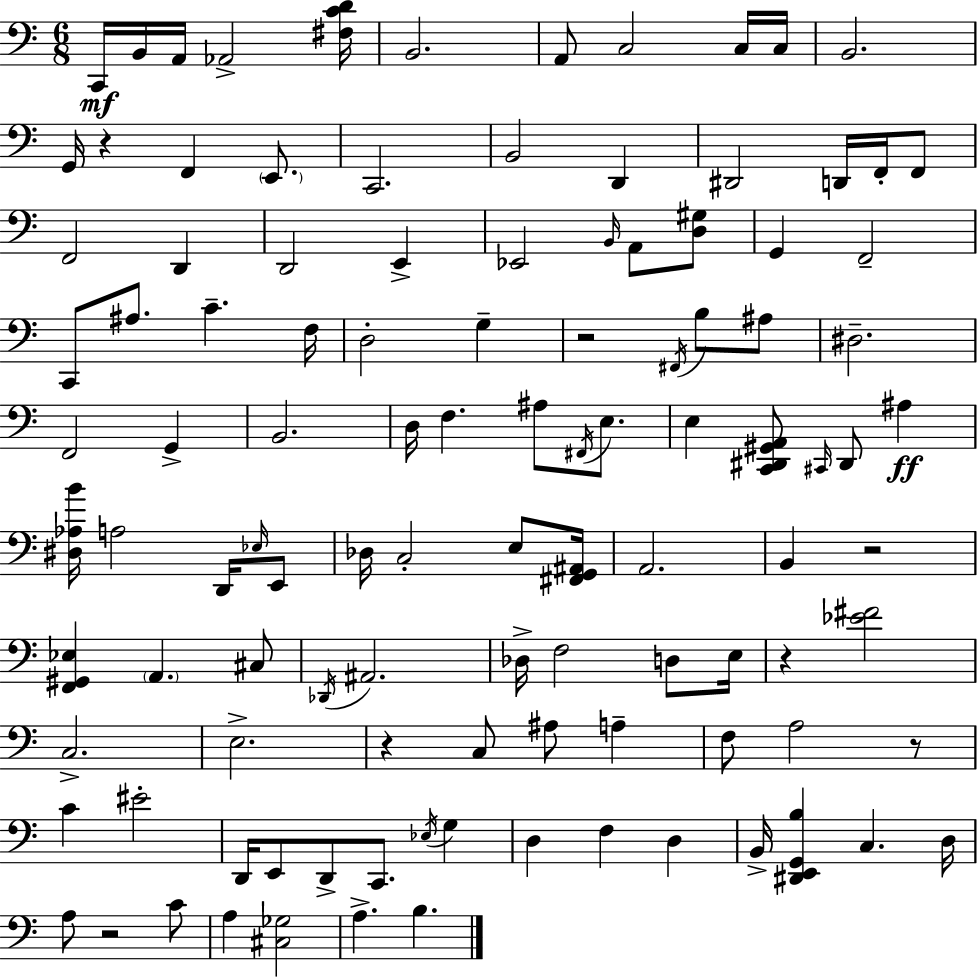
X:1
T:
M:6/8
L:1/8
K:Am clef=bass
!mf!C,,/2 B,,/2 A,,/2 !accent!_A,,4 [^F,CD]/2 | B,,6 | A,, C,4 C,/2 C,/2 | B,,6 |
G,,/2 z2 F,,2 E,,3/2 | C,,6 | B,,4 D,,2 | ^D,,4 =D,,/2 .F,,/2 F,, |
F,,4 D,,2 | D,,4 !accent!E,,2 | _E,,4 {B,,/2} A,, [D,^G,] | G,,2 !tenuto!F,,4 |
C,, ^A,3/2 !tenuto!C3 F,/2 | .D,4 !tenuto!G,2 | z4 {/^F,,/2} B, ^A, | !tenuto!^D,6 |
F,,4 !accent!G,,2 | B,,6 | D,/2 F,3 ^A, {/^F,,/2} E,3/2 | E,2 [C,,^D,,^G,,A,,] {^C,,/2} ^D,, !ff!^A,2 |
[^D,_A,B]/2 =A,4 =D,,/2 {_E,/2} =E,, | _D,/2 .C,4 E, [^F,,G,,^A,,]/2 | A,,6 | B,,2 z4 |
[F,,^G,,_E,]2 A,,3 ^C, | {/_D,,/2} ^A,,6 | !accent!_D,/2 F,4 =D, E,/2 | z2 [_E^F]4 |
!accent!C,6 | !accent!E,6 | z2 C, ^A, !tenuto!=A,2 | F, A,4 z |
C2 .^E4 | D,,/2 E,, !accent!D,, C,,3/2 {/_E,/2} G,2 | D,2 F,2 D,2 | !accent!B,,/2 [^D,,E,,G,,B,]2 C,3 =D,/2 |
A, z4 C | A,2 [^C,_G,]4 | !accent!A,3 B,3 |]